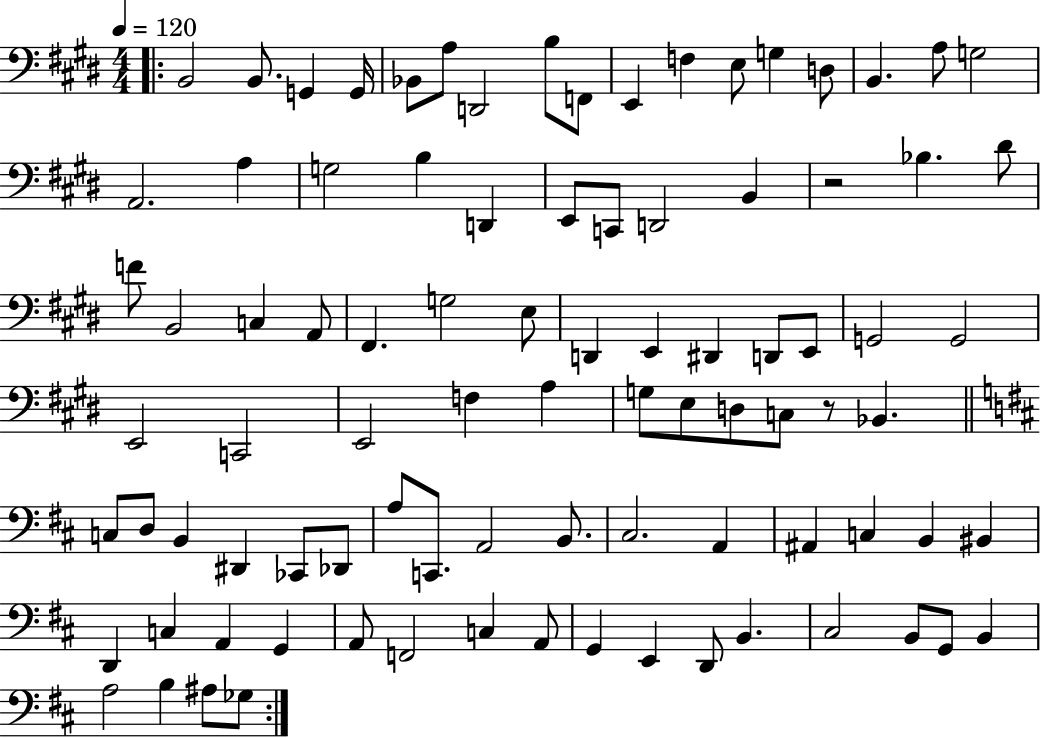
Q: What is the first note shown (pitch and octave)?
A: B2